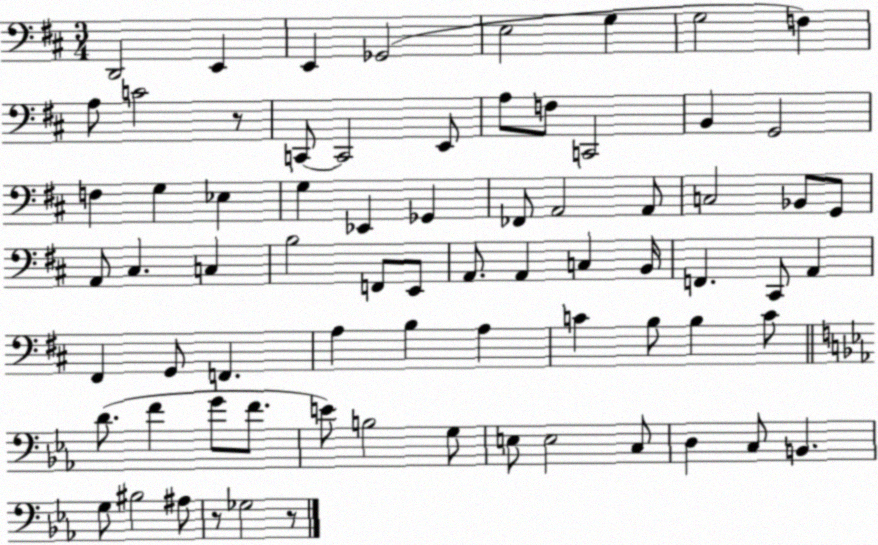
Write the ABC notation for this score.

X:1
T:
M:3/4
L:1/8
K:D clef=bass
D,,4 E,,2 | E,,2 (_G,,4 | E,4 G,2 | G,4 =F,2) |
A, =C4 z | =C,,- =C,,4 E,, | A, =F, =C,,4 | B,,2 G,,4 |
=F,2 G,2 _E,2 | G,2 _E,,2 _G,,2 | _F,, A,,4 A,, | =C,4 _B,, G,, |
A,, C,3 =C,2 | B,4 =F,, E,, | A,,3/2 A,,2 =C,2 B,,/2 | =F,,3 C,, A,,2 |
F,,2 G,, =F,,3 | A,2 B,2 A,2 | =C2 B, B,2 =C ||
K:Cm clef=bass
(D3/2 F2 G F3/2 | =E) =B,4 G, | =E, =E,4 C, | D,2 C, =B,,3 |
G, ^B,4 ^A, | z _G,4 z |]